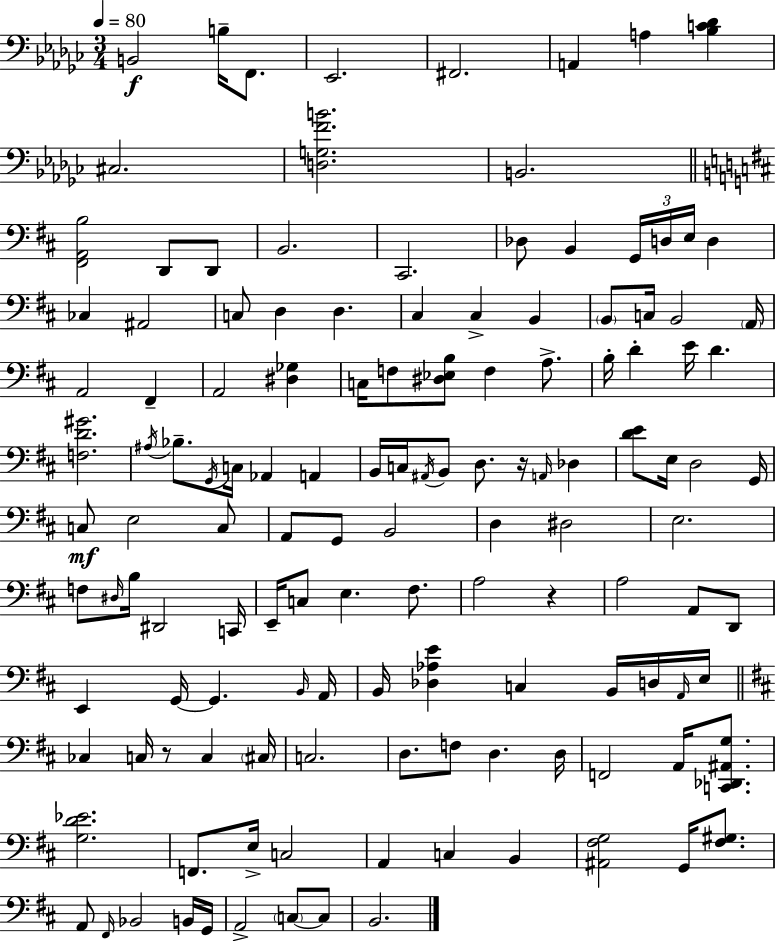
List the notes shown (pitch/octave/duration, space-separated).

B2/h B3/s F2/e. Eb2/h. F#2/h. A2/q A3/q [Bb3,C4,Db4]/q C#3/h. [D3,G3,F4,B4]/h. B2/h. [F#2,A2,B3]/h D2/e D2/e B2/h. C#2/h. Db3/e B2/q 3(G2/s D3/s E3/s) D3/q Cb3/q A#2/h C3/e D3/q D3/q. C#3/q C#3/q B2/q B2/e C3/s B2/h A2/s A2/h F#2/q A2/h [D#3,Gb3]/q C3/s F3/e [D#3,Eb3,B3]/e F3/q A3/e. B3/s D4/q E4/s D4/q. [F3,D4,G#4]/h. {A#3/s} Bb3/e. {G2/s} C3/s Ab2/q A2/q B2/s C3/s {A#2/s} B2/e D3/e. R/s {A2/s} Db3/q [D4,E4]/e E3/s D3/h G2/s C3/e E3/h C3/e A2/e G2/e B2/h D3/q D#3/h E3/h. F3/e {D#3/s} B3/s D#2/h C2/s E2/s C3/e E3/q. F#3/e. A3/h R/q A3/h A2/e D2/e E2/q G2/s G2/q. {B2/s} A2/s B2/s [Db3,Ab3,E4]/q C3/q B2/s D3/s {A2/s} E3/s Cb3/q C3/s R/e C3/q C#3/s C3/h. D3/e. F3/e D3/q. D3/s F2/h A2/s [C2,Db2,A#2,G3]/e. [G3,D4,Eb4]/h. F2/e. E3/s C3/h A2/q C3/q B2/q [A#2,F#3,G3]/h G2/s [F#3,G#3]/e. A2/e {F#2/s} Bb2/h B2/s G2/s A2/h C3/e C3/e B2/h.